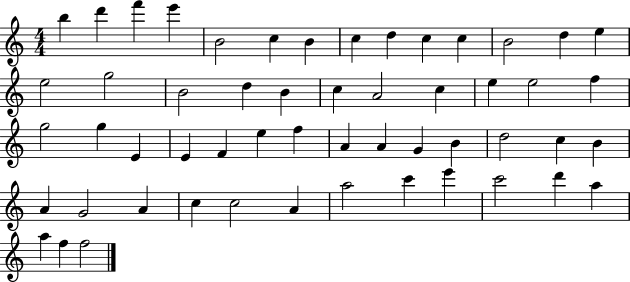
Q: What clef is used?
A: treble